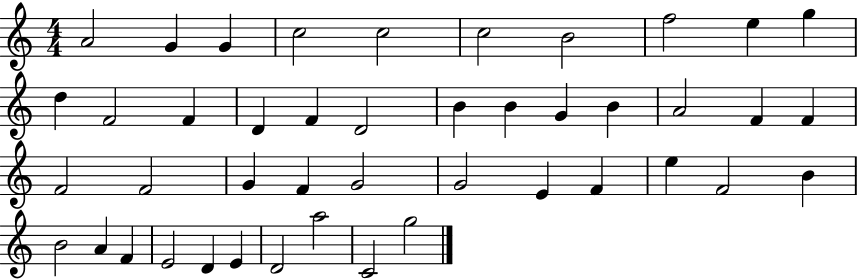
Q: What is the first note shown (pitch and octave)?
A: A4